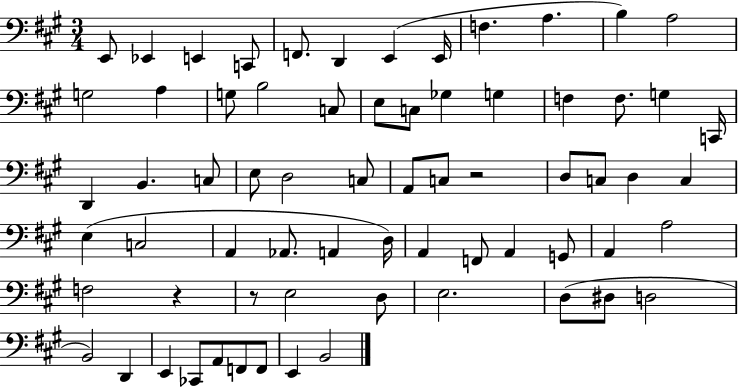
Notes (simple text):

E2/e Eb2/q E2/q C2/e F2/e. D2/q E2/q E2/s F3/q. A3/q. B3/q A3/h G3/h A3/q G3/e B3/h C3/e E3/e C3/e Gb3/q G3/q F3/q F3/e. G3/q C2/s D2/q B2/q. C3/e E3/e D3/h C3/e A2/e C3/e R/h D3/e C3/e D3/q C3/q E3/q C3/h A2/q Ab2/e. A2/q D3/s A2/q F2/e A2/q G2/e A2/q A3/h F3/h R/q R/e E3/h D3/e E3/h. D3/e D#3/e D3/h B2/h D2/q E2/q Cb2/e A2/e F2/e F2/e E2/q B2/h